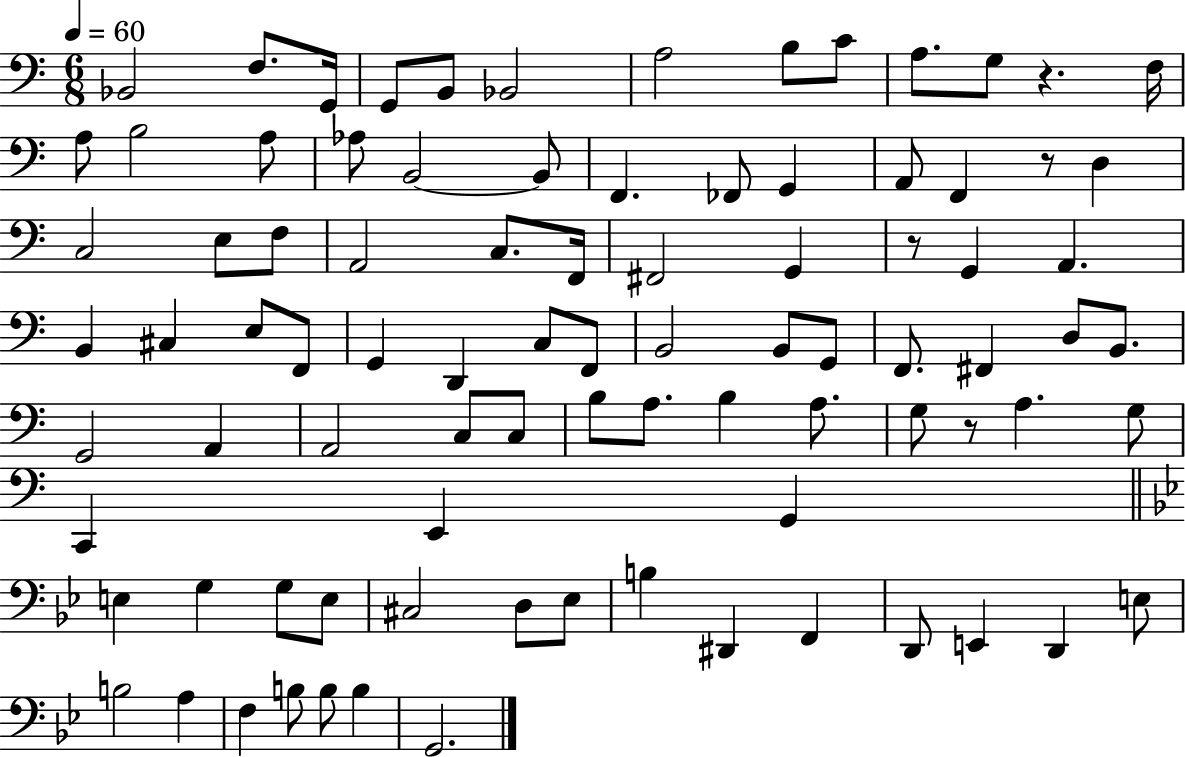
Bb2/h F3/e. G2/s G2/e B2/e Bb2/h A3/h B3/e C4/e A3/e. G3/e R/q. F3/s A3/e B3/h A3/e Ab3/e B2/h B2/e F2/q. Fb2/e G2/q A2/e F2/q R/e D3/q C3/h E3/e F3/e A2/h C3/e. F2/s F#2/h G2/q R/e G2/q A2/q. B2/q C#3/q E3/e F2/e G2/q D2/q C3/e F2/e B2/h B2/e G2/e F2/e. F#2/q D3/e B2/e. G2/h A2/q A2/h C3/e C3/e B3/e A3/e. B3/q A3/e. G3/e R/e A3/q. G3/e C2/q E2/q G2/q E3/q G3/q G3/e E3/e C#3/h D3/e Eb3/e B3/q D#2/q F2/q D2/e E2/q D2/q E3/e B3/h A3/q F3/q B3/e B3/e B3/q G2/h.